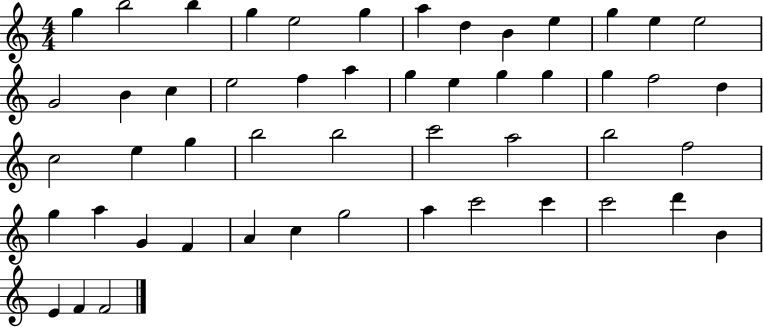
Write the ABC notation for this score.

X:1
T:
M:4/4
L:1/8
K:C
g2 b4 b2 | g2 e4 g2 | a2 d2 B2 e2 | g2 e2 e4 |
G4 B2 c2 | e4 f2 a2 | g2 e2 g2 g2 | g2 f4 d2 |
c4 e2 g2 | b4 b4 | c'4 a4 | b4 f4 |
g2 a2 G2 F2 | A2 c2 g4 | a2 c'4 c'2 | c'4 d'2 B2 |
E2 F2 F4 |]